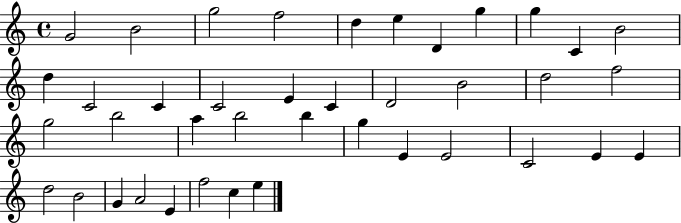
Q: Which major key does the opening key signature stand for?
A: C major